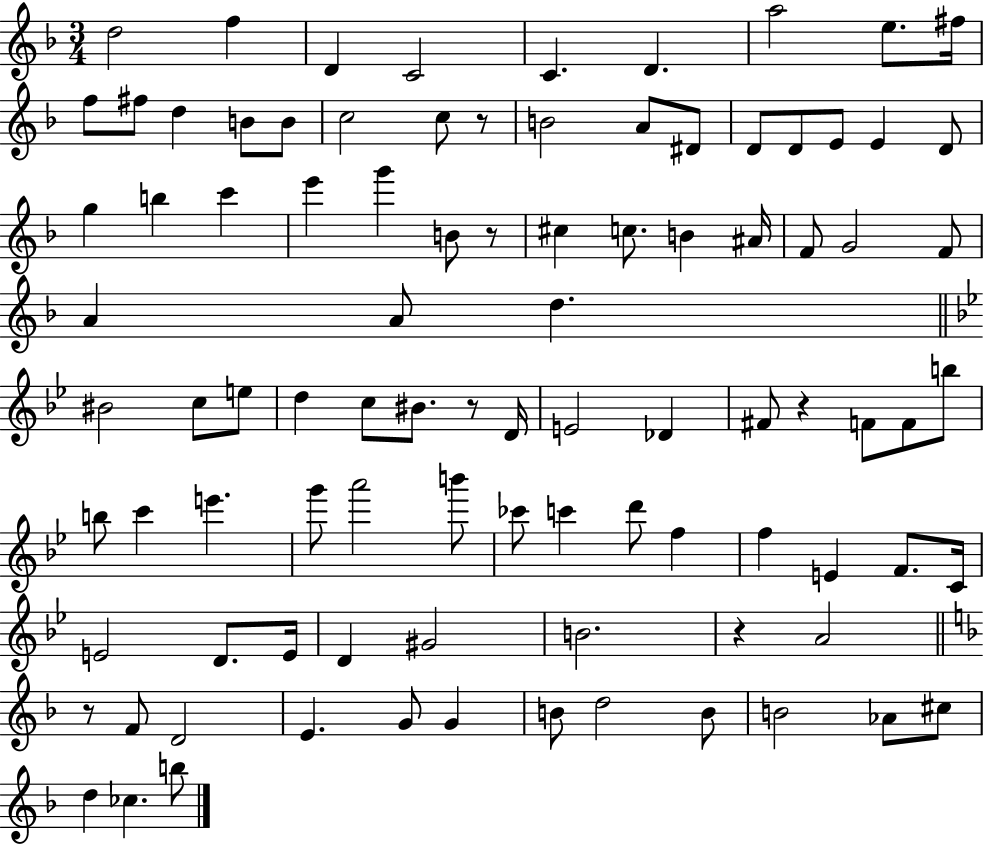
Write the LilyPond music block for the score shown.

{
  \clef treble
  \numericTimeSignature
  \time 3/4
  \key f \major
  d''2 f''4 | d'4 c'2 | c'4. d'4. | a''2 e''8. fis''16 | \break f''8 fis''8 d''4 b'8 b'8 | c''2 c''8 r8 | b'2 a'8 dis'8 | d'8 d'8 e'8 e'4 d'8 | \break g''4 b''4 c'''4 | e'''4 g'''4 b'8 r8 | cis''4 c''8. b'4 ais'16 | f'8 g'2 f'8 | \break a'4 a'8 d''4. | \bar "||" \break \key bes \major bis'2 c''8 e''8 | d''4 c''8 bis'8. r8 d'16 | e'2 des'4 | fis'8 r4 f'8 f'8 b''8 | \break b''8 c'''4 e'''4. | g'''8 a'''2 b'''8 | ces'''8 c'''4 d'''8 f''4 | f''4 e'4 f'8. c'16 | \break e'2 d'8. e'16 | d'4 gis'2 | b'2. | r4 a'2 | \break \bar "||" \break \key f \major r8 f'8 d'2 | e'4. g'8 g'4 | b'8 d''2 b'8 | b'2 aes'8 cis''8 | \break d''4 ces''4. b''8 | \bar "|."
}